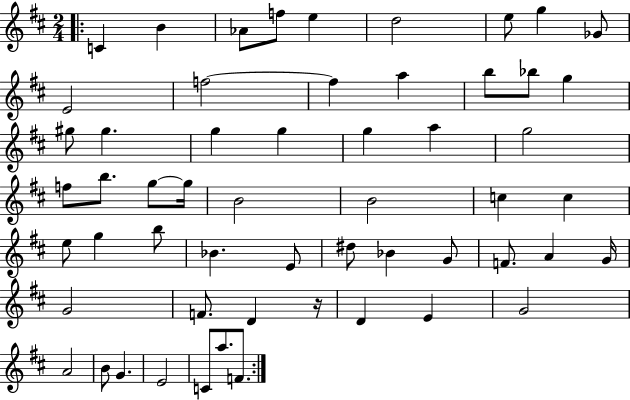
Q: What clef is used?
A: treble